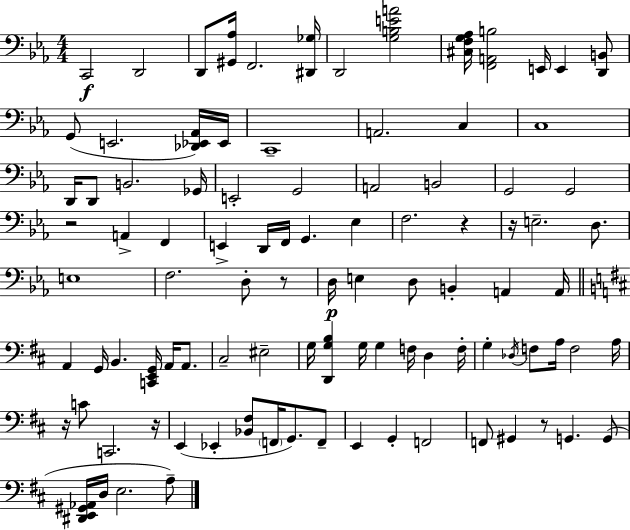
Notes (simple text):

C2/h D2/h D2/e [G#2,Ab3]/s F2/h. [D#2,Gb3]/s D2/h [G3,B3,E4,A4]/h [C#3,F3,G3,Ab3]/s [F2,A2,B3]/h E2/s E2/q [D2,B2]/e G2/e E2/h. [Db2,Eb2,Ab2]/s Eb2/s C2/w A2/h. C3/q C3/w D2/s D2/e B2/h. Gb2/s E2/h G2/h A2/h B2/h G2/h G2/h R/h A2/q F2/q E2/q D2/s F2/s G2/q. Eb3/q F3/h. R/q R/s E3/h. D3/e. E3/w F3/h. D3/e R/e D3/s E3/q D3/e B2/q A2/q A2/s A2/q G2/s B2/q. [C2,E2,G2]/s A2/s A2/e. C#3/h E#3/h G3/s [D2,G3,B3]/q G3/s G3/q F3/s D3/q F3/s G3/q {Db3/s} F3/e A3/s F3/h A3/s R/s C4/e C2/h. R/s E2/q Eb2/q [Bb2,F#3]/e F2/s G2/e. F2/e E2/q G2/q F2/h F2/e G#2/q R/e G2/q. G2/e [D#2,E2,G#2,Ab2]/s D3/s E3/h. A3/e